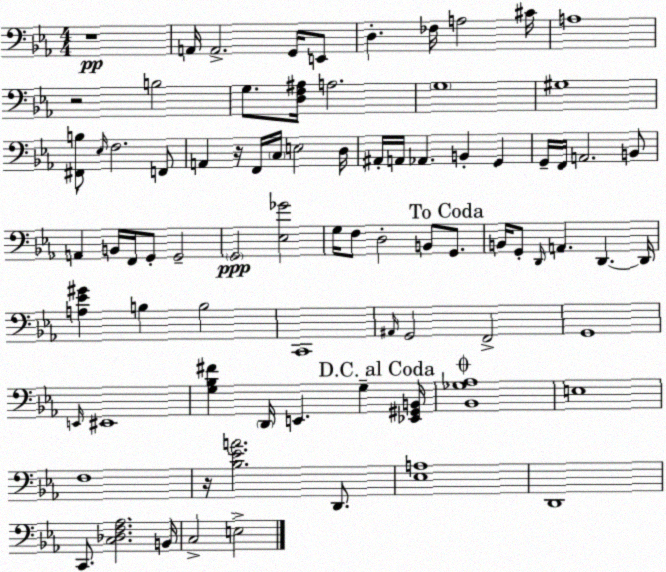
X:1
T:
M:4/4
L:1/8
K:Eb clef=bass
!pp!z8 | =A,,/2 !accent!=A,,6 G,,/2 =E,, | .D,3 _F,/2 =A,4 ^C/2 | =A,8 |
z4 =B,4 | G,3/2 [D,F,^A,]/2 =A,6 | G,8 | ^G,8 |
[^F,,=B,] {E,/2} =F,6 =F,, | =A,,2 z/2 F,,/2 C,/2 =E,4 D,/2 | .^A,,/2 =A,,/2 _A,,3 .=B,,2 G,,2 | !tenuto!G,,/2 F,,/2 =A,,6 =B,, |
=A,,2 =B,,/2 F,,/2 .G,, !tenuto!G,,4 | !ppp!G,,4 [E,_G]4 | G,/2 F, .D,4 =B,, G,,3/2 "^To Coda"| =B,,/2 .G,, {D,,/2} =A,,3 D,,3- D,,/2 |
[=A,E^G]2 =B,2 =B,4 | C,,8 | {^A,,/2} G,,4 !accent!F,,4 | G,,8 |
{=E,,/2} ^E,,8 | [G,B,^F]2 D,,/2 =E,,3 !tenuto!G,2 [_E,,^G,,=B,,]/2 "^D.C. al Coda"| !coda![B,,_G,A,]8 | =E,8 |
F,8 | z/2 [B,E=A]6 D,,3/2 | [E,=A,]8 | D,,8 |
C,,3/2 [C,_D,F,A,]6 =B,,/2 | !accent!C,4 !accent!=E,4 |]